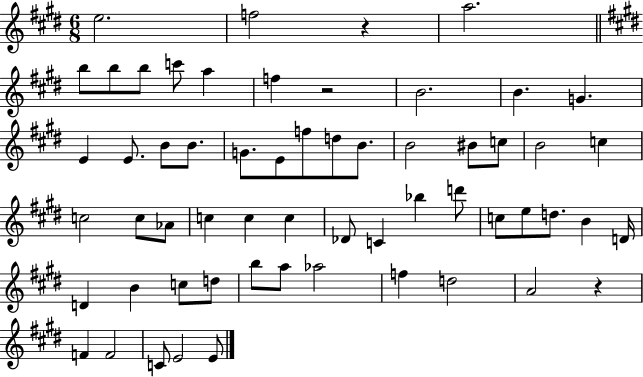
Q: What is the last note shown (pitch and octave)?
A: E4